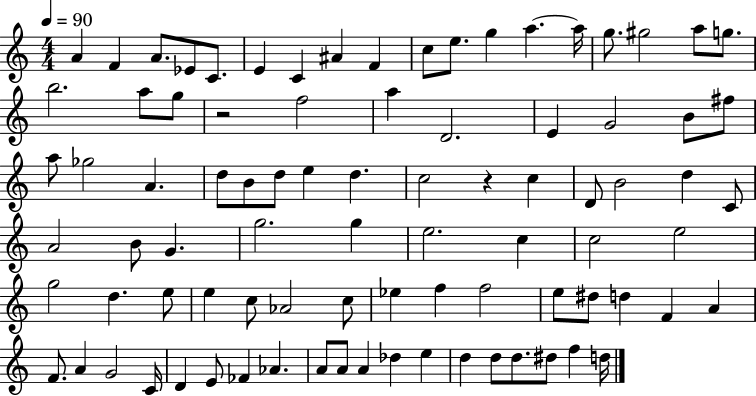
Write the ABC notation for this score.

X:1
T:
M:4/4
L:1/8
Q:1/4=90
K:C
A2 F2 A3/2 _E C3/2 | E2 C2 ^A2 F2 | c e3/2 g2 a3- a/2 | g3/2 ^g4 a =g3/2 |
b6 a g | z4 f4 | a2 D6 | E2 G4 B ^f |
a _g4 A3 | d B d e2 d3 | c4 z2 c2 | D B4 d2 C |
A4 B G3 | g6 g2 | e6 c2 | c4 e4 |
g4 d3 e | e2 c _A4 c | _e2 f2 f4 | e ^d =d2 F2 A2 |
F3/2 A2 G4 C/2 | D2 E _F2 _A3 | A A A2 _d2 e2 | d2 d d3/2 ^d f2 =d/2 |]